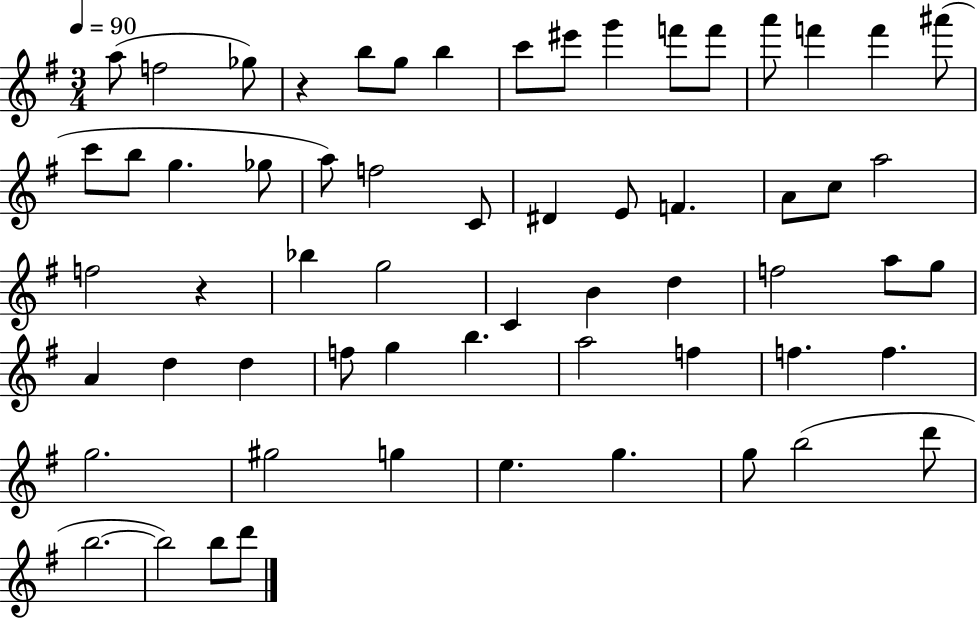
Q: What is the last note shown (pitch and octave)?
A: D6